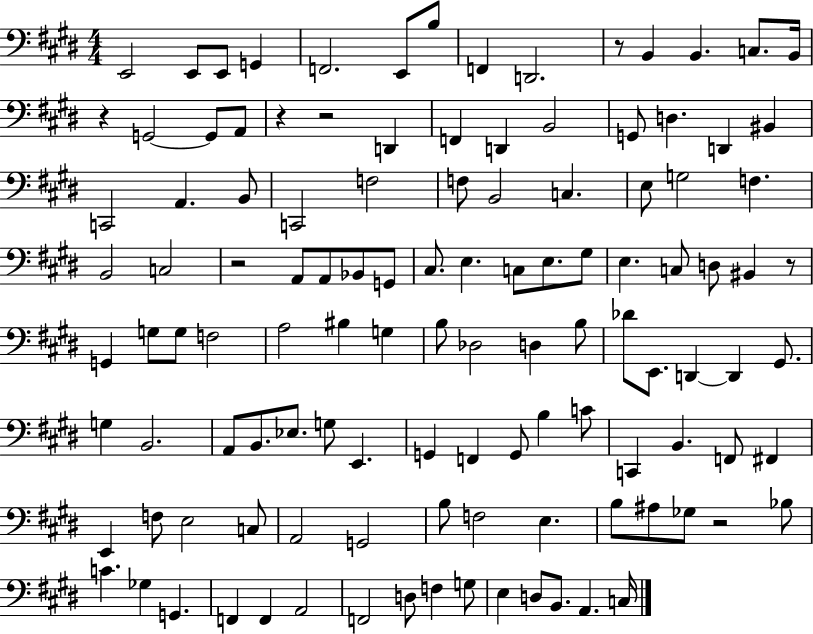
{
  \clef bass
  \numericTimeSignature
  \time 4/4
  \key e \major
  e,2 e,8 e,8 g,4 | f,2. e,8 b8 | f,4 d,2. | r8 b,4 b,4. c8. b,16 | \break r4 g,2~ g,8 a,8 | r4 r2 d,4 | f,4 d,4 b,2 | g,8 d4. d,4 bis,4 | \break c,2 a,4. b,8 | c,2 f2 | f8 b,2 c4. | e8 g2 f4. | \break b,2 c2 | r2 a,8 a,8 bes,8 g,8 | cis8. e4. c8 e8. gis8 | e4. c8 d8 bis,4 r8 | \break g,4 g8 g8 f2 | a2 bis4 g4 | b8 des2 d4 b8 | des'8 e,8. d,4~ d,4 gis,8. | \break g4 b,2. | a,8 b,8. ees8. g8 e,4. | g,4 f,4 g,8 b4 c'8 | c,4 b,4. f,8 fis,4 | \break e,4 f8 e2 c8 | a,2 g,2 | b8 f2 e4. | b8 ais8 ges8 r2 bes8 | \break c'4. ges4 g,4. | f,4 f,4 a,2 | f,2 d8 f4 g8 | e4 d8 b,8. a,4. c16 | \break \bar "|."
}